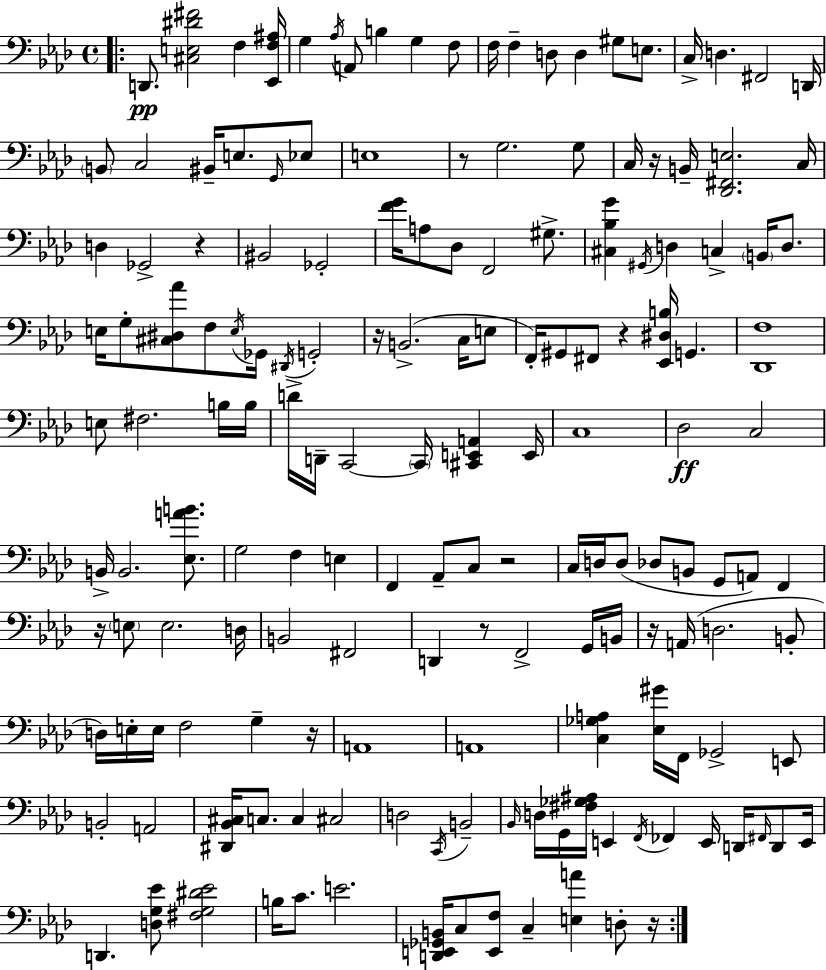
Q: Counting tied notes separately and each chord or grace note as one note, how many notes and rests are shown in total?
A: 163